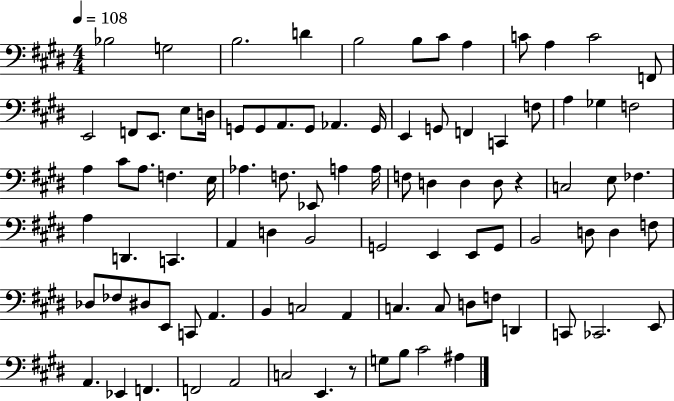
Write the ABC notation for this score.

X:1
T:
M:4/4
L:1/8
Q:1/4=108
K:E clef=bass
_B,4 =G,4 | B,6 =D2 | B,4 B, C A,2 | =C A,2 =C4 =F,, |
E,,4 =F,, E,,3/2 E, =D,/2 | =G,, =G,, A,,3/2 =G,, _A,,3 =G,,/2 | E,,2 =G,, =F,,2 =C,,2 =F, | A,2 _G,2 =F,4 |
A,2 C A,3/2 =F,3 E,/2 | _A,3 =F,3/2 _E,, =A,2 =A,/2 | =F, =D,2 =D,2 =D, z2 | =C,4 E, _F,3 |
A,2 =D,,3 =C,,3 | A,,2 =D,2 B,,4 | =G,,4 E,,2 E,, =G,, | B,,4 =D, =D,2 =F, |
_D, _F, ^D, E,, =C,, A,,3 | B,,2 =C,4 A,,2 | =C,3 =C, =D, =F, =D,,2 | =C,, _C,,6 E,, |
A,,3 _E,,2 =F,,3 | =F,,4 A,,4 | =C,4 E,,3 z | =G, B, C4 ^A,2 |]